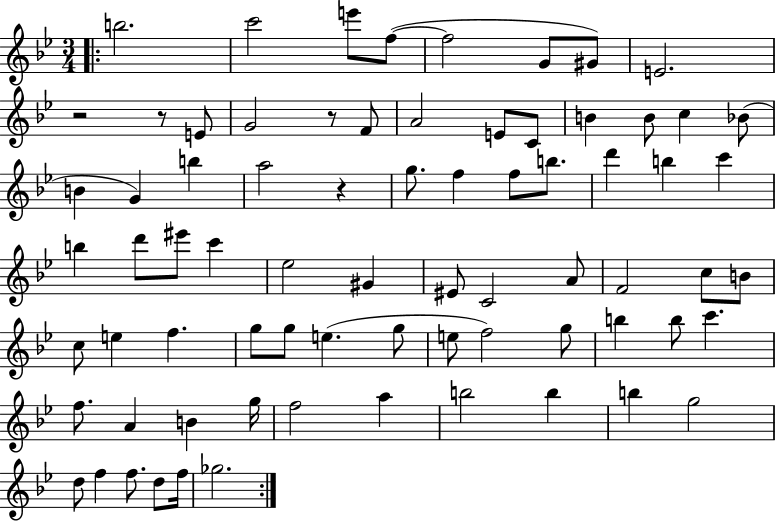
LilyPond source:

{
  \clef treble
  \numericTimeSignature
  \time 3/4
  \key bes \major
  \repeat volta 2 { \bar ".|:" b''2. | c'''2 e'''8 f''8~( | f''2 g'8 gis'8) | e'2. | \break r2 r8 e'8 | g'2 r8 f'8 | a'2 e'8 c'8 | b'4 b'8 c''4 bes'8( | \break b'4 g'4) b''4 | a''2 r4 | g''8. f''4 f''8 b''8. | d'''4 b''4 c'''4 | \break b''4 d'''8 eis'''8 c'''4 | ees''2 gis'4 | eis'8 c'2 a'8 | f'2 c''8 b'8 | \break c''8 e''4 f''4. | g''8 g''8 e''4.( g''8 | e''8 f''2) g''8 | b''4 b''8 c'''4. | \break f''8. a'4 b'4 g''16 | f''2 a''4 | b''2 b''4 | b''4 g''2 | \break d''8 f''4 f''8. d''8 f''16 | ges''2. | }
}